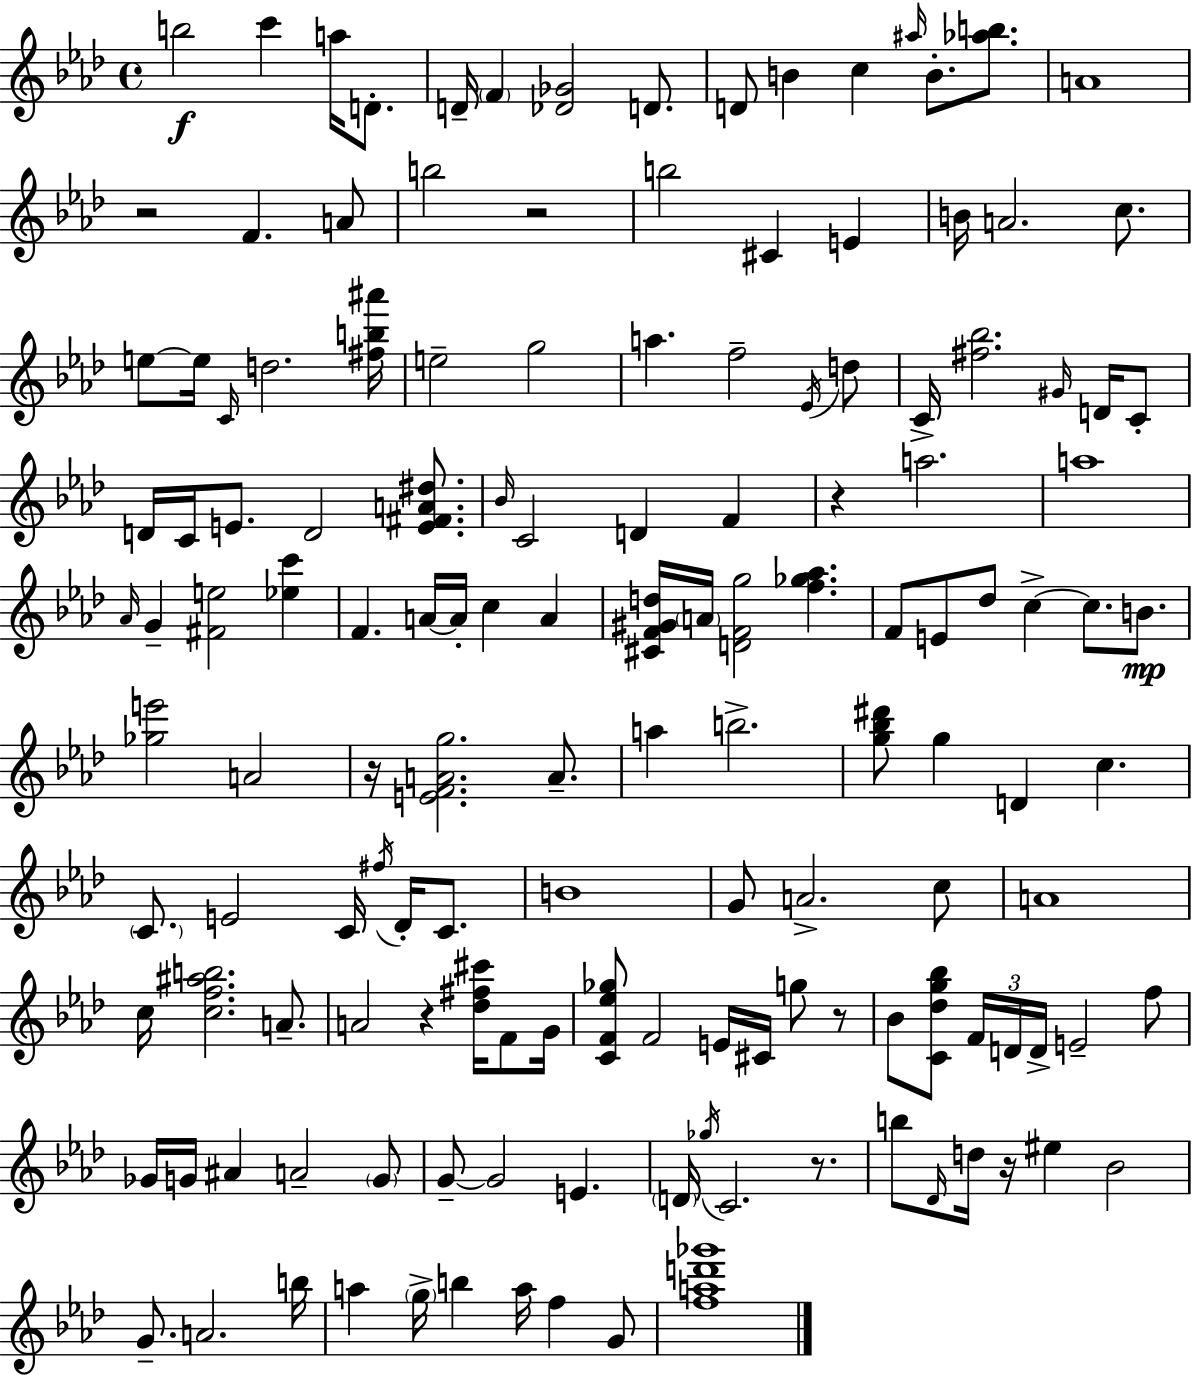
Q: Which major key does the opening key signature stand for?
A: Ab major